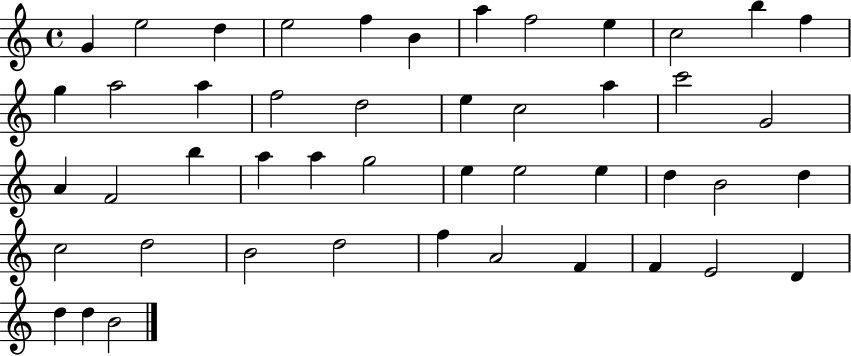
{
  \clef treble
  \time 4/4
  \defaultTimeSignature
  \key c \major
  g'4 e''2 d''4 | e''2 f''4 b'4 | a''4 f''2 e''4 | c''2 b''4 f''4 | \break g''4 a''2 a''4 | f''2 d''2 | e''4 c''2 a''4 | c'''2 g'2 | \break a'4 f'2 b''4 | a''4 a''4 g''2 | e''4 e''2 e''4 | d''4 b'2 d''4 | \break c''2 d''2 | b'2 d''2 | f''4 a'2 f'4 | f'4 e'2 d'4 | \break d''4 d''4 b'2 | \bar "|."
}